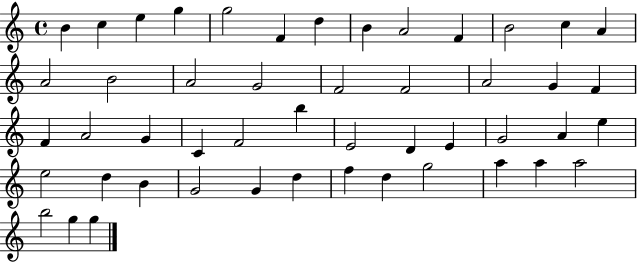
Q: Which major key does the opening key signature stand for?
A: C major